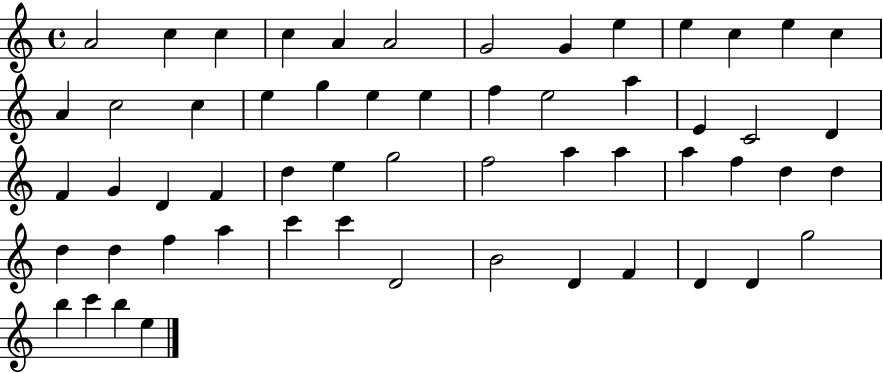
A4/h C5/q C5/q C5/q A4/q A4/h G4/h G4/q E5/q E5/q C5/q E5/q C5/q A4/q C5/h C5/q E5/q G5/q E5/q E5/q F5/q E5/h A5/q E4/q C4/h D4/q F4/q G4/q D4/q F4/q D5/q E5/q G5/h F5/h A5/q A5/q A5/q F5/q D5/q D5/q D5/q D5/q F5/q A5/q C6/q C6/q D4/h B4/h D4/q F4/q D4/q D4/q G5/h B5/q C6/q B5/q E5/q